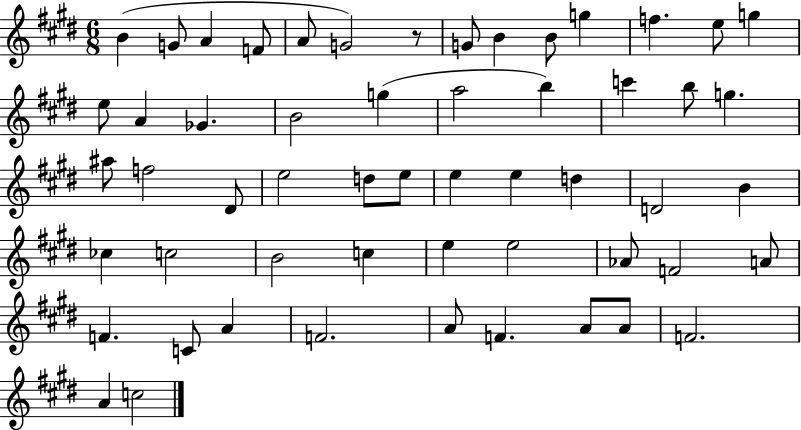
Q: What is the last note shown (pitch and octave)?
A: C5